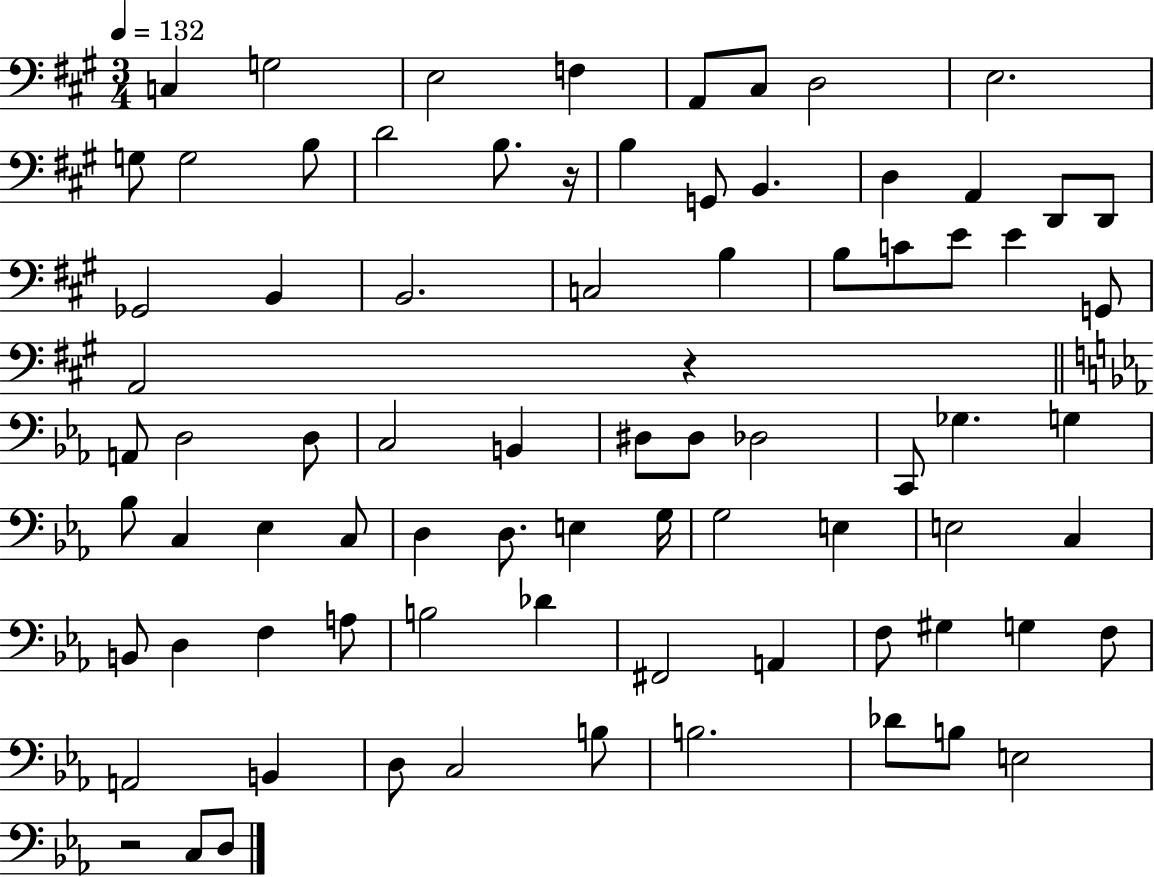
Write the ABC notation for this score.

X:1
T:
M:3/4
L:1/8
Q:1/4=132
K:A clef=bass
=C,2 =G,4 | E,4 =F,2 | A,, C, D,4 | E,6 |
=G, =G,4 B, | D4 B,3/2 z/2 | B,2 =G,, B,,3 | D,2 A,,2 D,, D,, |
_G,,4 B,,2 | B,,6 | =C,4 B,2 | B, =C E E2 =G,, |
A,,4 z2 ||
K:Cm clef=bass
=A,, D,4 D, | C,4 =B,,2 | ^D, ^D, _D,4 | C,, _G,3 =G,2 |
B, C,2 E,2 C, | D,2 D,3/2 =E,2 G,/2 | G,4 =E,2 | =E,4 C,2 |
=B,, D,2 F,2 =A, | =B,4 _D2 | ^F,,4 =A,,2 | F, ^G,2 =G,2 F, |
=A,,4 =B,,2 | D, C,4 =B, | =B,6 | _D =B, =E,4 |
z4 C, D, |]